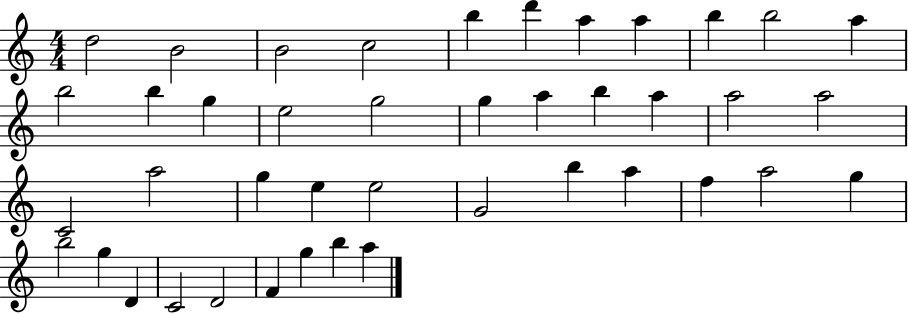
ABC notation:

X:1
T:
M:4/4
L:1/8
K:C
d4 B4 | B4 c4 | b2 d'2 a2 a2 | b2 b4 a2 |
b4 b2 g2 | e4 g4 | g2 a2 b2 a2 | a4 a4 |
C4 a4 | g2 e2 e4 | G4 b2 a2 | f2 a4 g2 |
b4 g2 D2 | C4 D4 | F2 g2 b2 a2 |]